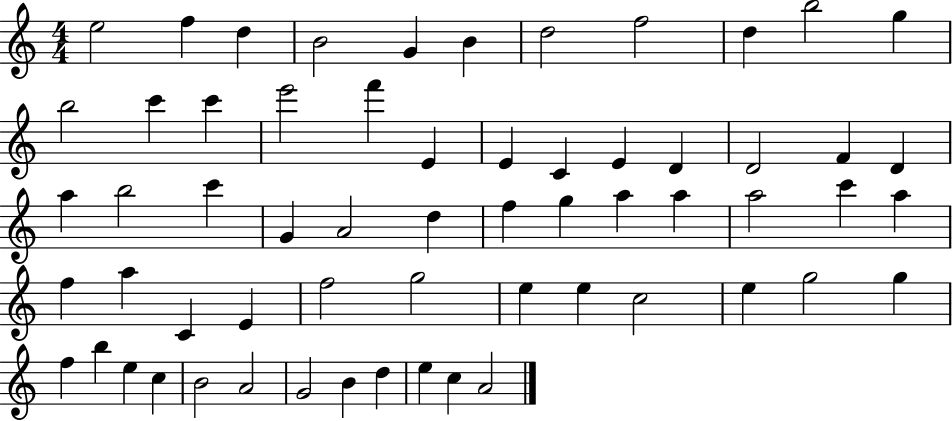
{
  \clef treble
  \numericTimeSignature
  \time 4/4
  \key c \major
  e''2 f''4 d''4 | b'2 g'4 b'4 | d''2 f''2 | d''4 b''2 g''4 | \break b''2 c'''4 c'''4 | e'''2 f'''4 e'4 | e'4 c'4 e'4 d'4 | d'2 f'4 d'4 | \break a''4 b''2 c'''4 | g'4 a'2 d''4 | f''4 g''4 a''4 a''4 | a''2 c'''4 a''4 | \break f''4 a''4 c'4 e'4 | f''2 g''2 | e''4 e''4 c''2 | e''4 g''2 g''4 | \break f''4 b''4 e''4 c''4 | b'2 a'2 | g'2 b'4 d''4 | e''4 c''4 a'2 | \break \bar "|."
}